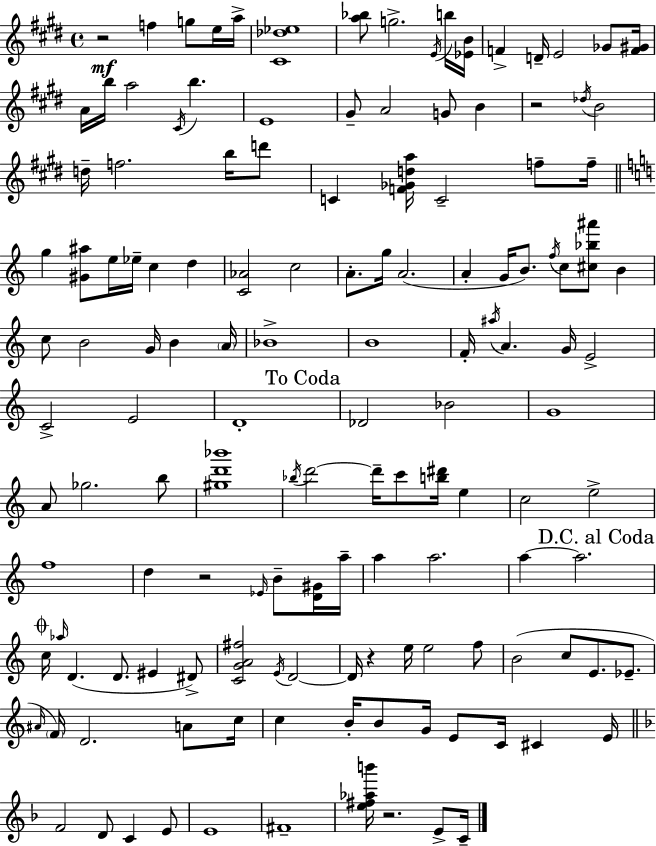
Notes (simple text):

R/h F5/q G5/e E5/s A5/s [C#4,Db5,Eb5]/w [A5,Bb5]/e G5/h. {E4/s} B5/s [Eb4,B4]/s F4/q D4/s E4/h Gb4/e [F4,G#4]/s A4/s B5/s A5/h {C#4/s} B5/q. E4/w G#4/e A4/h G4/e B4/q R/h {Db5/s} B4/h D5/s F5/h. B5/s D6/e C4/q [F4,Gb4,D5,A5]/s C4/h F5/e F5/s G5/q [G#4,A#5]/e E5/s Eb5/s C5/q D5/q [C4,Ab4]/h C5/h A4/e. G5/s A4/h. A4/q G4/s B4/e. {F5/s} C5/e [C#5,Bb5,A#6]/e B4/q C5/e B4/h G4/s B4/q A4/s Bb4/w B4/w F4/s {A#5/s} A4/q. G4/s E4/h C4/h E4/h D4/w Db4/h Bb4/h G4/w A4/e Gb5/h. B5/e [G#5,D6,Bb6]/w {Bb5/s} D6/h D6/s C6/e [B5,D#6]/s E5/q C5/h E5/h F5/w D5/q R/h {Eb4/s} B4/e [D4,G#4]/s A5/s A5/q A5/h. A5/q A5/h. C5/s {Ab5/s} D4/q. D4/e. E#4/q D#4/e [C4,G4,A4,F#5]/h {E4/s} D4/h D4/s R/q E5/s E5/h F5/e B4/h C5/e E4/e. Eb4/e. {A#4/s} F4/s D4/h. A4/e C5/s C5/q B4/s B4/e G4/s E4/e C4/s C#4/q E4/s F4/h D4/e C4/q E4/e E4/w F#4/w [E5,F#5,Ab5,B6]/s R/h. E4/e C4/s